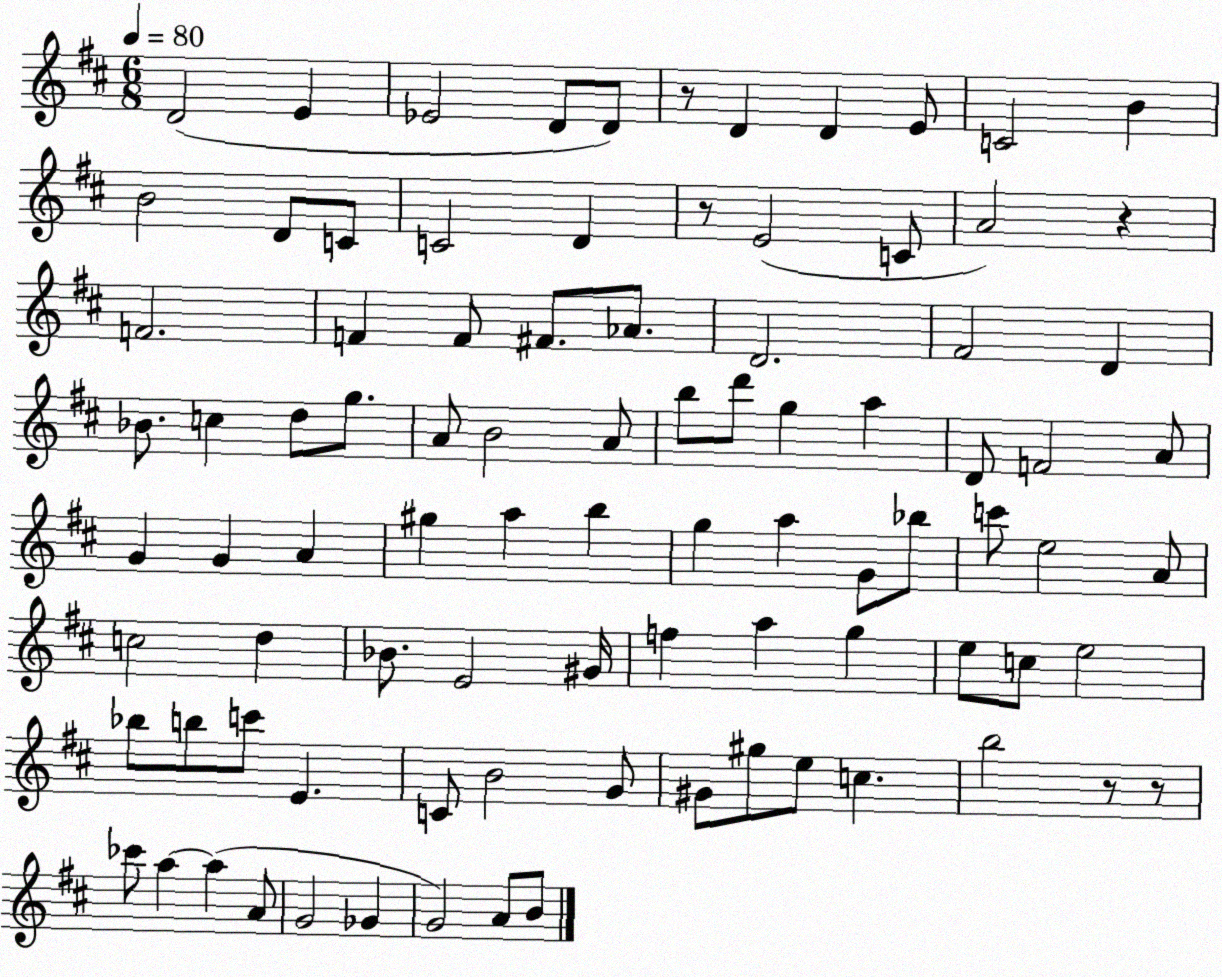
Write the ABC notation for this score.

X:1
T:
M:6/8
L:1/8
Q:1/4=80
K:D
(D4 E2 | _E4 D D) | z D2 D2 E | =C4 B2 |
B4 D =C | =C4 D2 | z (E4 =C | A4) z2 |
=F6 | =F2 =F ^F3/2 _A3/2 | D6 | F4 D2 |
_B3/2 =c2 d g3/2 | A B4 A | b d' g2 a2 | D =F4 A |
G2 G2 A2 | ^g2 a2 b2 | g2 a2 G _b | =c' e4 A |
=c4 d2 | _B3/2 E4 ^G/2 | =f2 a2 g2 | e =c e4 |
_b =b =c' E3 | =C B4 G | ^G ^g e =c3 | b4 z z |
_c' a2- (a2 A | G4 _G2 | G4) A B |]